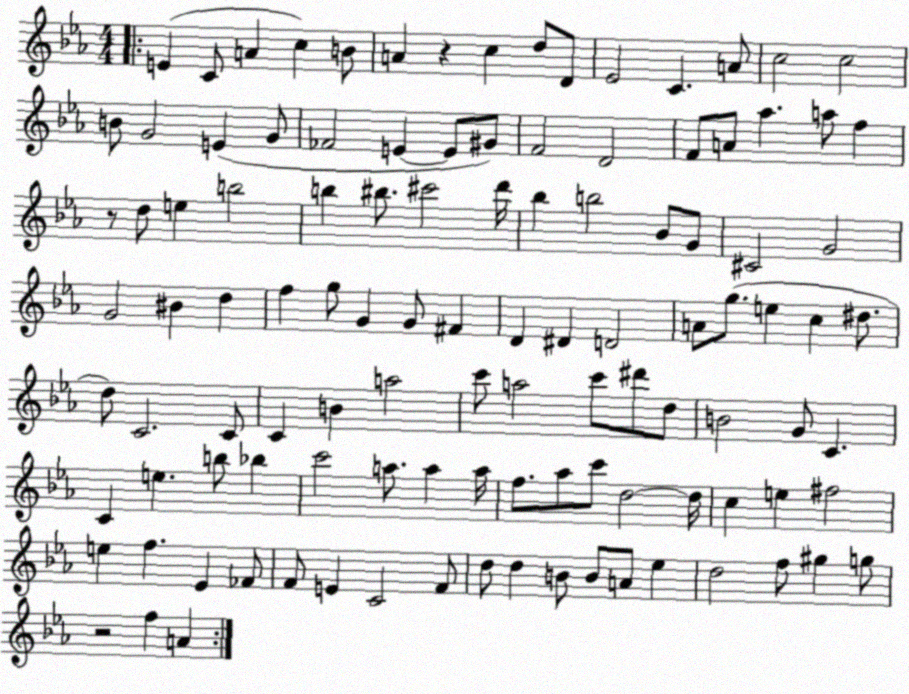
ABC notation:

X:1
T:
M:4/4
L:1/8
K:Eb
|: (=E2 C =A2 c2) =B | =A2 z2 c2 d D | E4 C3 =A | c4 c4 |
=B G4 (=E2 G | _F4 =E2- =E ^G) | F4 D4 | F =A _a3 =a f2 |
z d =e2 =b4 | =b2 ^b3/2 ^c'4 d'/2 | b2 =b4 _B G | ^C4 G4 |
G4 ^B2 d2 | f2 g G2 G ^F2 | D2 ^D2 =D4 | =A (g3/2 =e2 c2 ^d3/2 |
d) C6 C | C2 =B2 =a4 | c' =a4 c' ^d' =d | =B4 G C3 |
C2 =e3 =b _b2 | c'4 =a3/2 =a2 =a/2 | f3/2 a c' d4- d/2 | c2 =e2 ^f4 |
=e2 f3 _E2 _F | F =E2 C4 F | d d2 =B =B =A e2 | d4 f ^g2 =g |
z4 f2 =A2 :|